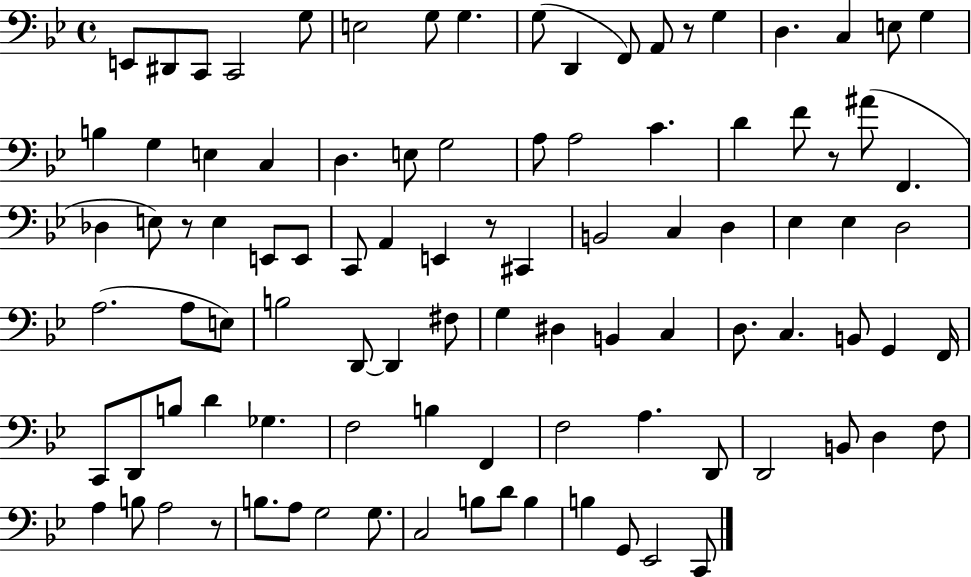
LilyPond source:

{
  \clef bass
  \time 4/4
  \defaultTimeSignature
  \key bes \major
  e,8 dis,8 c,8 c,2 g8 | e2 g8 g4. | g8( d,4 f,8) a,8 r8 g4 | d4. c4 e8 g4 | \break b4 g4 e4 c4 | d4. e8 g2 | a8 a2 c'4. | d'4 f'8 r8 ais'8( f,4. | \break des4 e8) r8 e4 e,8 e,8 | c,8 a,4 e,4 r8 cis,4 | b,2 c4 d4 | ees4 ees4 d2 | \break a2.( a8 e8) | b2 d,8~ d,4 fis8 | g4 dis4 b,4 c4 | d8. c4. b,8 g,4 f,16 | \break c,8 d,8 b8 d'4 ges4. | f2 b4 f,4 | f2 a4. d,8 | d,2 b,8 d4 f8 | \break a4 b8 a2 r8 | b8. a8 g2 g8. | c2 b8 d'8 b4 | b4 g,8 ees,2 c,8 | \break \bar "|."
}